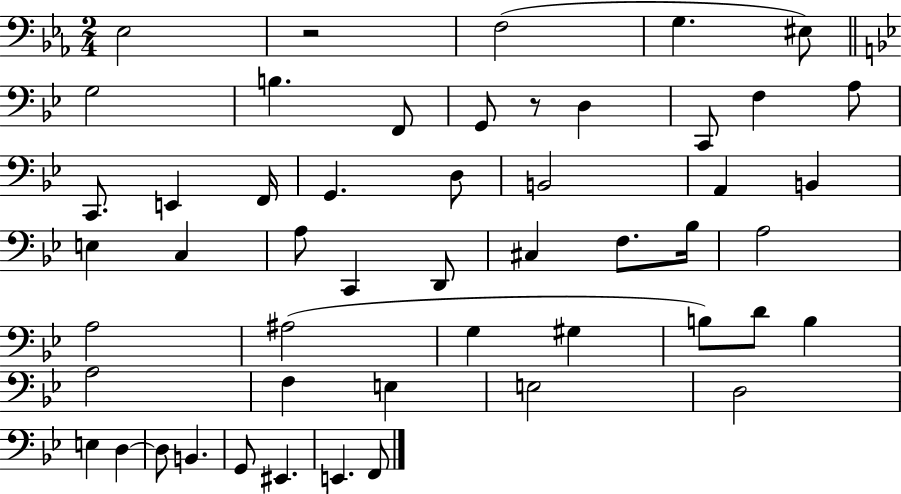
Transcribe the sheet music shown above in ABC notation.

X:1
T:
M:2/4
L:1/8
K:Eb clef=bass
E,4 | z4 | (F,4 | G,3 ^E,) ||
K:Bb clef=bass
G,4 | =B,3 F,, | G,, z D,2 | C,, F,2 A, |
C,,3/2 =E,,2 F,,/2 | G,,3 D, | =B,,4 | A,,2 =B,,2 |
=E,2 C,2 | A, C,,2 D,, | ^C,2 F,3/2 B,/2 | A,4 |
A,4 | (^A,4 | G,2 ^G,2 | =B,) D =B,2 |
A,4 | F,2 =E,2 | =E,4 | D,4 |
=E,2 D,2- | D, =B,,3 | G,, ^E,,3 | =E,,3 F,, |]